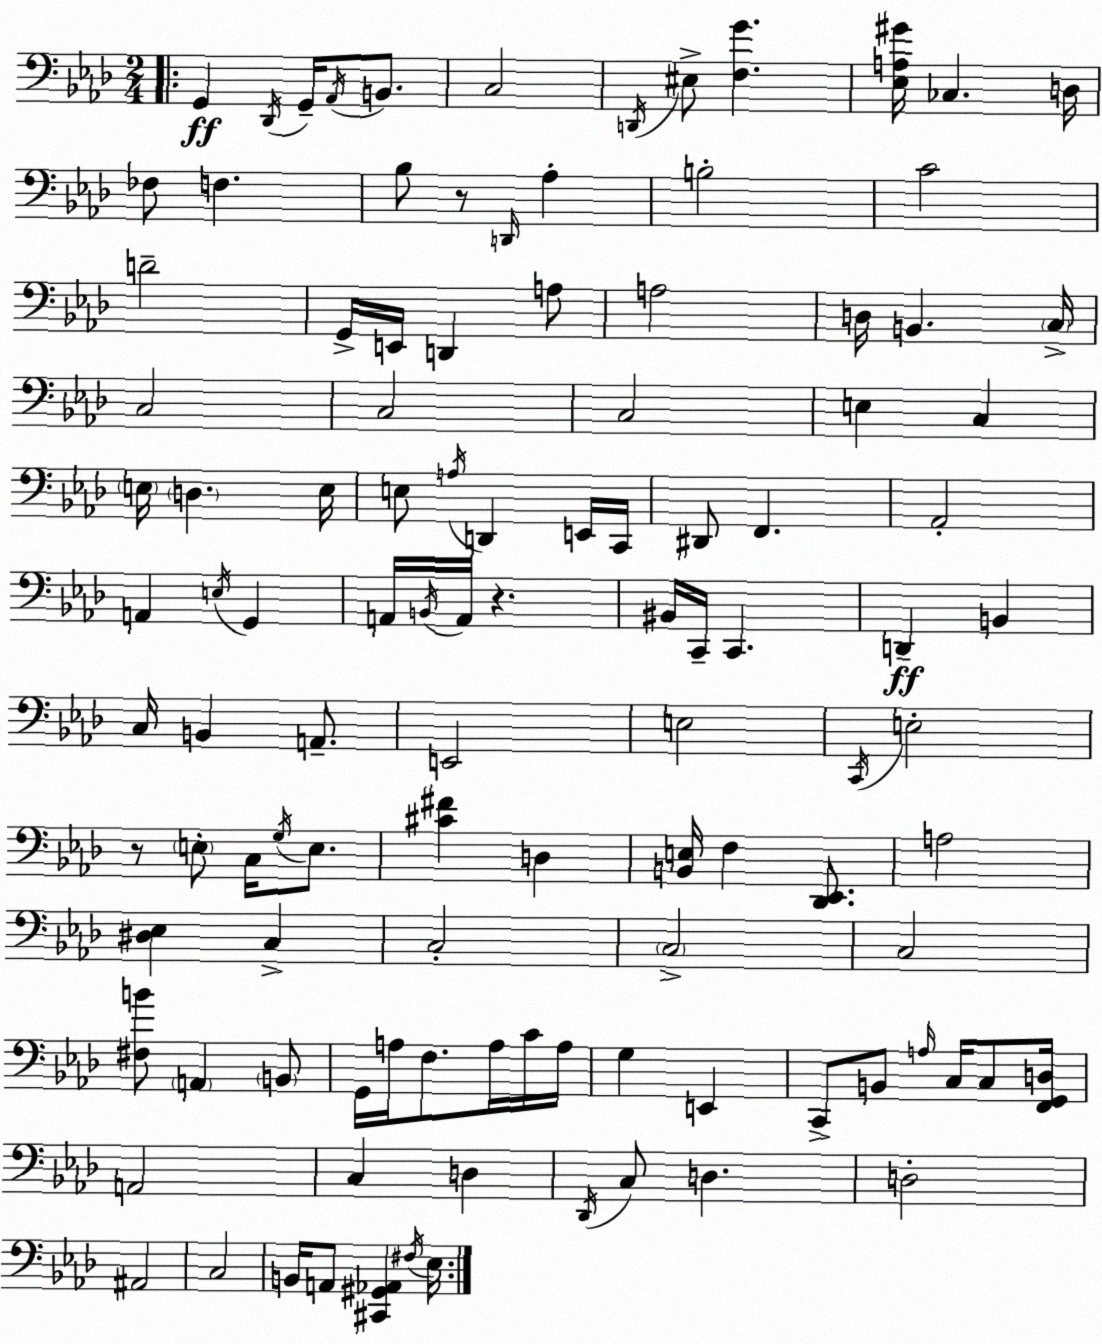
X:1
T:
M:2/4
L:1/8
K:Fm clef=bass
|: !ff!G,,2 {/D,,/2} !tenuto!G,,/2 {/A,,/2} =B,,3/2 | C,4 | {/=D,,/2} !accent!^E, [F,G]3 | [E,=A,^G]/2 _C,3 =D,/2 |
_F, =F,3 | B, z {=D,,/2} .A,2 | .=B,4 | C4 |
!tenuto!=D4 | !accent!G,,/2 =E,,/2 =D,,2 =A, | =A,4 | =D,/2 =B,,3 !accent!C,/2 |
C,4 | C,4 | C,4 | =E,2 C,2 |
=E,/2 =D,3 =E,/2 | =E, {/=A,/2} =D,,2 =E,,/2 C,,/2 | ^D,, F,,3 | .A,,4 |
=A,,2 {/=E,/2} G,,2 | =A,,/2 {/=B,,/2} =A,,/2 z3 | ^B,,/2 !tenuto!C,,/2 C,,3 | !ff!!tenuto!=D,,2 =B,,2 |
C,/2 =B,,2 !tenuto!=A,,3/2 | =E,,4 | =E,4 | {/C,,/2} .=E,4 |
z .=E, C,/2 {/G,/2} =E,3/2 | [^C^F]2 =D,2 | [=B,,=E,]/2 F,2 [D,,_E,,]3/2 | =A,4 |
[^D,E,]2 !accent!C,2 | .C,4 | !accent!C,4 | C,4 |
[^F,=B] =A,,2 =B,, | G,,/2 =A,/2 F,3/2 =A,/2 C/2 =A,/2 | G,2 =E,,2 | !accent!C,, =B,, {=A,/2} C,/2 C, [F,,G,,=D,]/2 |
=A,,4 | C,2 =D,2 | {/D,,/2} C, =D,3 | .=D,4 |
^A,,4 | C,4 | =B,,/2 =A,, [^C,,^G,,_A,,]2 {/^F,/2} E,/2 :|